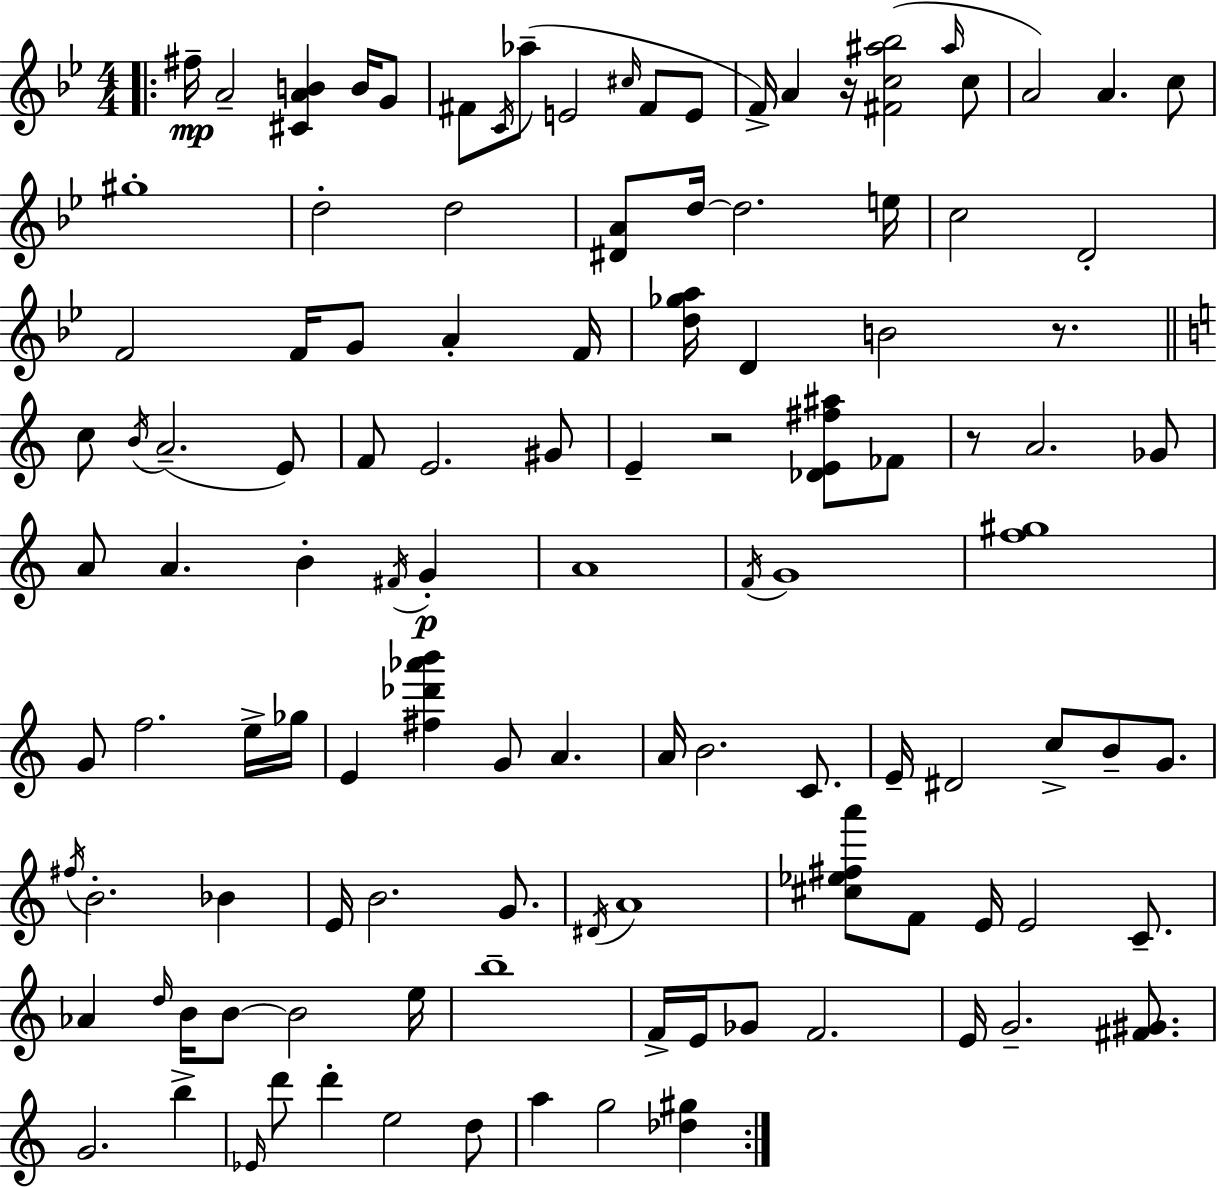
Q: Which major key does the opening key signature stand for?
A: Bb major